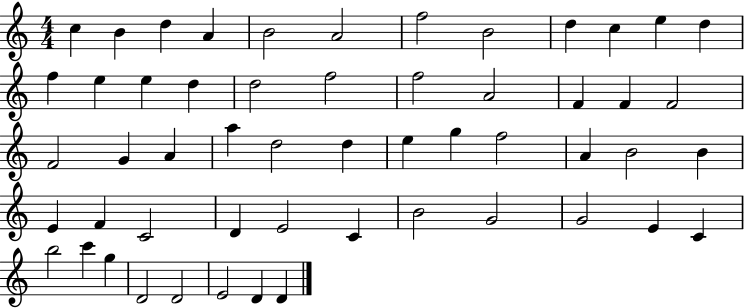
{
  \clef treble
  \numericTimeSignature
  \time 4/4
  \key c \major
  c''4 b'4 d''4 a'4 | b'2 a'2 | f''2 b'2 | d''4 c''4 e''4 d''4 | \break f''4 e''4 e''4 d''4 | d''2 f''2 | f''2 a'2 | f'4 f'4 f'2 | \break f'2 g'4 a'4 | a''4 d''2 d''4 | e''4 g''4 f''2 | a'4 b'2 b'4 | \break e'4 f'4 c'2 | d'4 e'2 c'4 | b'2 g'2 | g'2 e'4 c'4 | \break b''2 c'''4 g''4 | d'2 d'2 | e'2 d'4 d'4 | \bar "|."
}